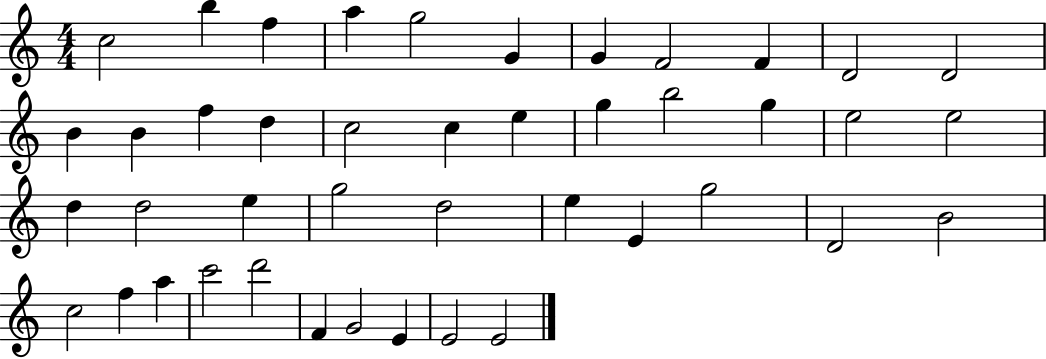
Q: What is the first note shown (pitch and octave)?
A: C5